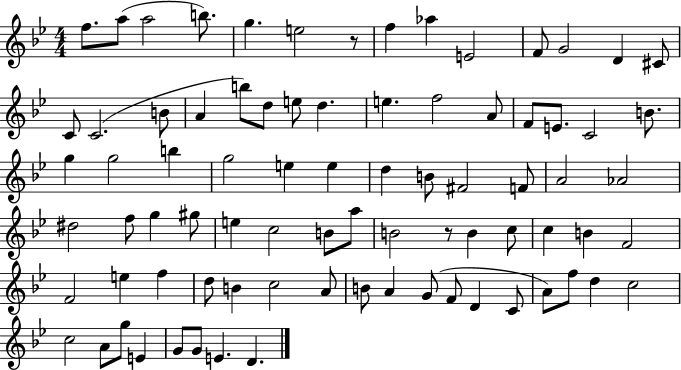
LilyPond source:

{
  \clef treble
  \numericTimeSignature
  \time 4/4
  \key bes \major
  f''8. a''8( a''2 b''8.) | g''4. e''2 r8 | f''4 aes''4 e'2 | f'8 g'2 d'4 cis'8 | \break c'8 c'2.( b'8 | a'4 b''8) d''8 e''8 d''4. | e''4. f''2 a'8 | f'8 e'8. c'2 b'8. | \break g''4 g''2 b''4 | g''2 e''4 e''4 | d''4 b'8 fis'2 f'8 | a'2 aes'2 | \break dis''2 f''8 g''4 gis''8 | e''4 c''2 b'8 a''8 | b'2 r8 b'4 c''8 | c''4 b'4 f'2 | \break f'2 e''4 f''4 | d''8 b'4 c''2 a'8 | b'8 a'4 g'8( f'8 d'4 c'8 | a'8) f''8 d''4 c''2 | \break c''2 a'8 g''8 e'4 | g'8 g'8 e'4. d'4. | \bar "|."
}